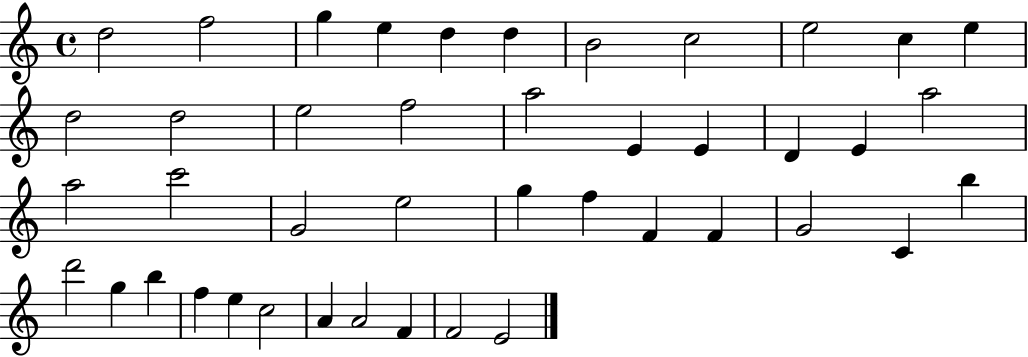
{
  \clef treble
  \time 4/4
  \defaultTimeSignature
  \key c \major
  d''2 f''2 | g''4 e''4 d''4 d''4 | b'2 c''2 | e''2 c''4 e''4 | \break d''2 d''2 | e''2 f''2 | a''2 e'4 e'4 | d'4 e'4 a''2 | \break a''2 c'''2 | g'2 e''2 | g''4 f''4 f'4 f'4 | g'2 c'4 b''4 | \break d'''2 g''4 b''4 | f''4 e''4 c''2 | a'4 a'2 f'4 | f'2 e'2 | \break \bar "|."
}